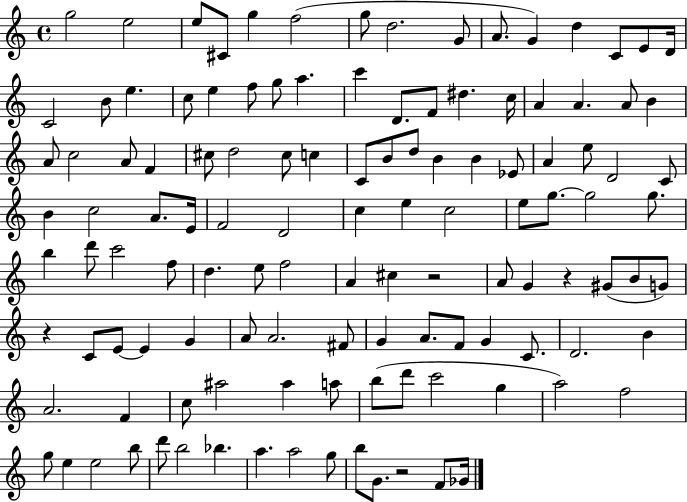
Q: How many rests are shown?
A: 4